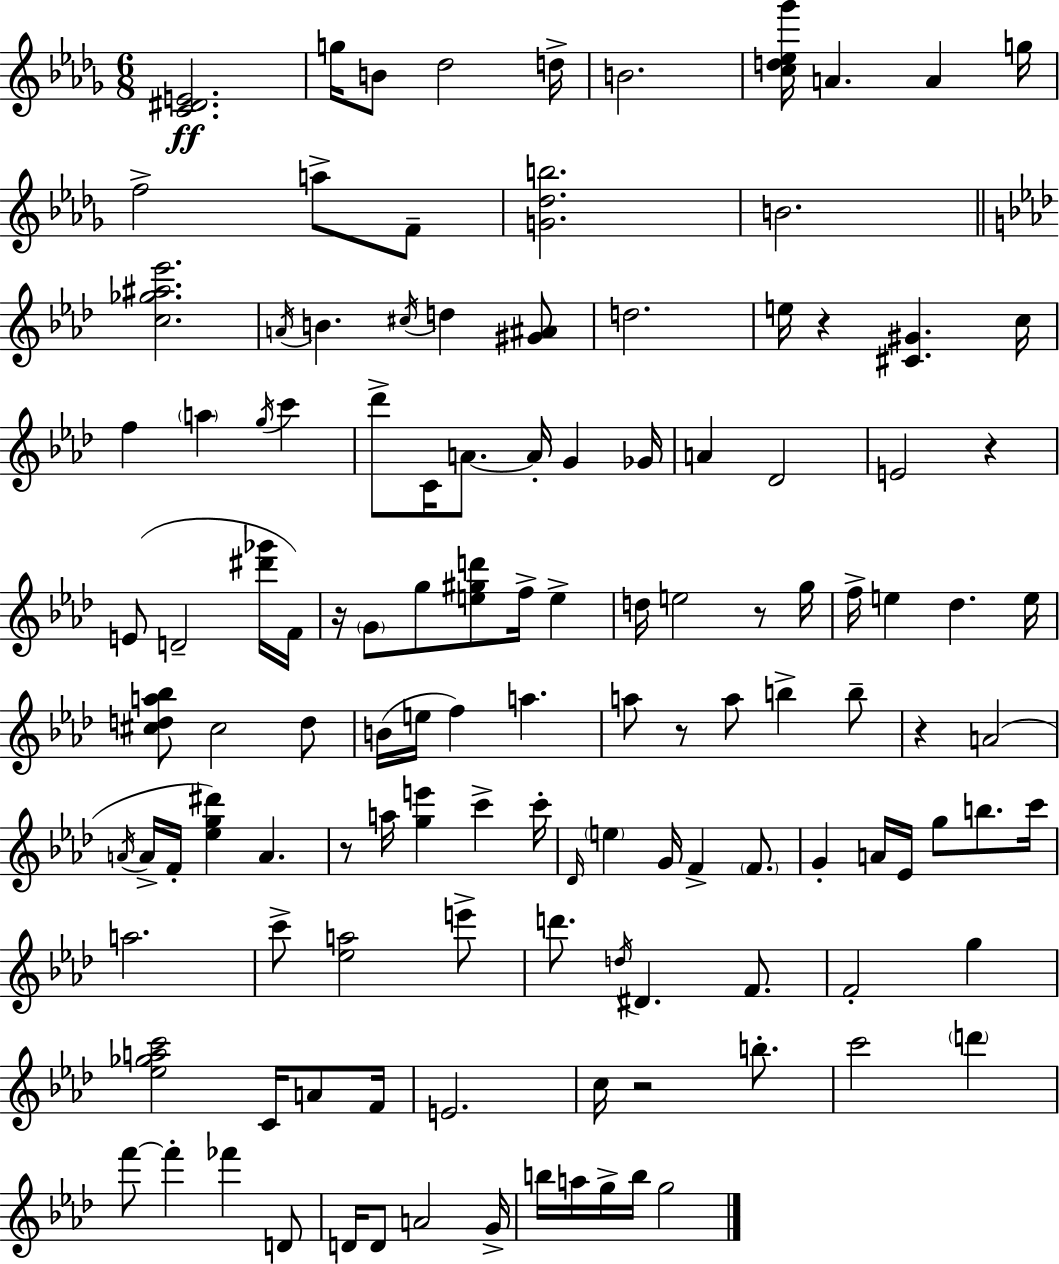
[C4,D#4,E4]/h. G5/s B4/e Db5/h D5/s B4/h. [C5,D5,Eb5,Gb6]/s A4/q. A4/q G5/s F5/h A5/e F4/e [G4,Db5,B5]/h. B4/h. [C5,Gb5,A#5,Eb6]/h. {A4/s} B4/q. {C#5/s} D5/q [G#4,A#4]/e D5/h. E5/s R/q [C#4,G#4]/q. C5/s F5/q A5/q {G5/s} C6/q Db6/e C4/s A4/e. A4/s G4/q Gb4/s A4/q Db4/h E4/h R/q E4/e D4/h [D#6,Gb6]/s F4/s R/s G4/e G5/e [E5,G#5,D6]/e F5/s E5/q D5/s E5/h R/e G5/s F5/s E5/q Db5/q. E5/s [C#5,D5,A5,Bb5]/e C#5/h D5/e B4/s E5/s F5/q A5/q. A5/e R/e A5/e B5/q B5/e R/q A4/h {A4/s} A4/s F4/s [Eb5,G5,D#6]/q A4/q. R/e A5/s [G5,E6]/q C6/q C6/s {Db4/s} E5/q G4/s F4/q F4/e. G4/q A4/s Eb4/s G5/e B5/e. C6/s A5/h. C6/e [Eb5,A5]/h E6/e D6/e. {D5/s} D#4/q. F4/e. F4/h G5/q [Eb5,Gb5,A5,C6]/h C4/s A4/e F4/s E4/h. C5/s R/h B5/e. C6/h D6/q F6/e F6/q Fb6/q D4/e D4/s D4/e A4/h G4/s B5/s A5/s G5/s B5/s G5/h